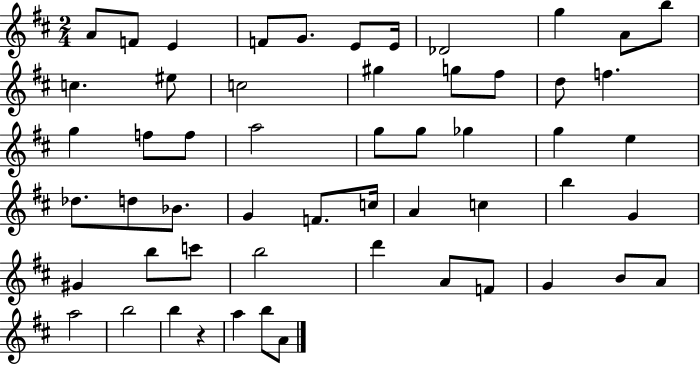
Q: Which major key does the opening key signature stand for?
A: D major